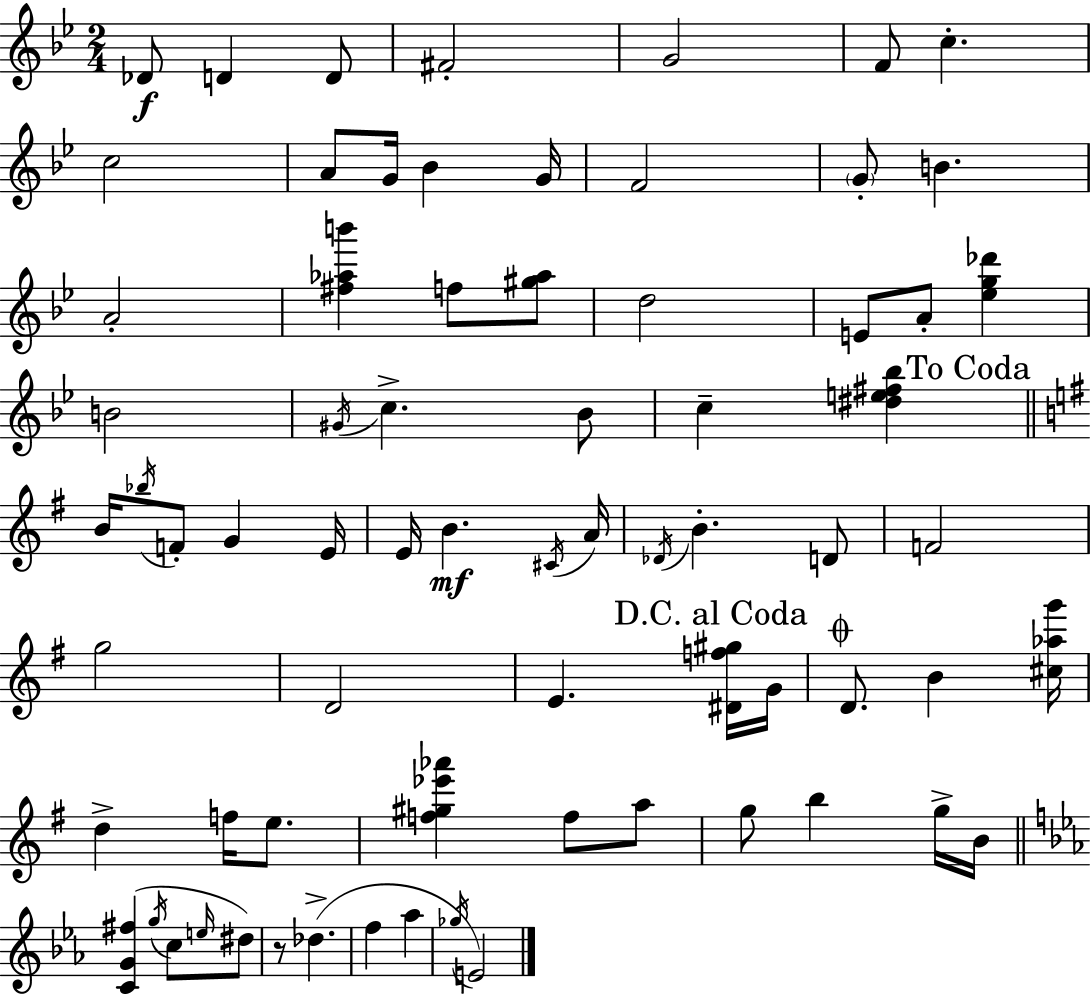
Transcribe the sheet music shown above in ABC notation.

X:1
T:
M:2/4
L:1/8
K:Gm
!f!_D =D2 =D | .^F4 | G4 | F .c3 |
c4 | A G/2 B2 G/2 | F4 | .G =B3 |
.A4 | [^f_a=b']2 =f [^g_a] | d4 | =E .A [_eg_d']2 |
=B4 | {/^G/2} !accent!c3 B | !tenuto!c2 [^d=e^fb]2 "^To Coda"||
K:G
B/2 {/_b/2} .=F G2 E/2 | E/2 !mf!B3 {/^C/2} A/2 | {/_D/2} .B3 =D | =F4 |
g4 | D4 | E3 [^D=f^g]/2 =G/2 "^D.C. al Coda"| !coda!D3/2 B2 [^c_ag']/2 |
!accent!d2 =f/2 e3/2 | [=f^g_e'_a']2 =f =a | g b2 !accent!g/2 B/2 ||
K:Eb
([CG^f]2 {/g/2} c {=e/2} ^d) | z (!accent!_d3 | f2 a2 | {/_g/2} =E4) |]